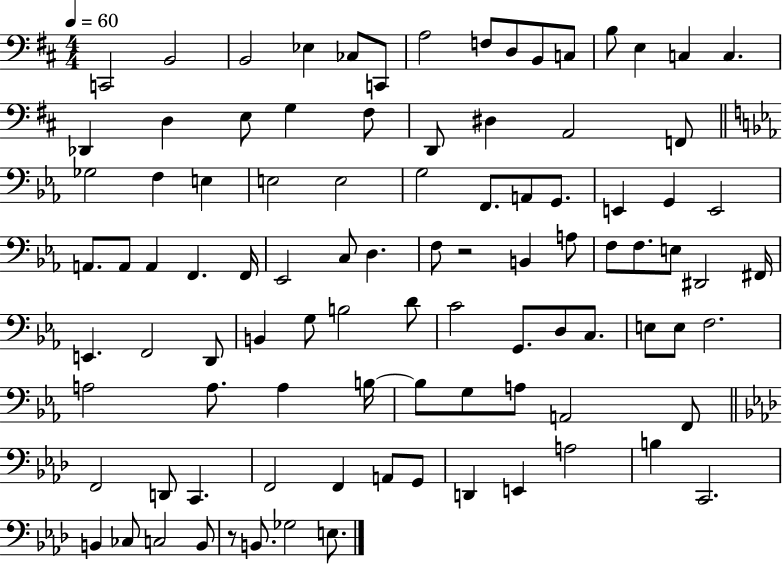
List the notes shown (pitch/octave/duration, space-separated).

C2/h B2/h B2/h Eb3/q Cb3/e C2/e A3/h F3/e D3/e B2/e C3/e B3/e E3/q C3/q C3/q. Db2/q D3/q E3/e G3/q F#3/e D2/e D#3/q A2/h F2/e Gb3/h F3/q E3/q E3/h E3/h G3/h F2/e. A2/e G2/e. E2/q G2/q E2/h A2/e. A2/e A2/q F2/q. F2/s Eb2/h C3/e D3/q. F3/e R/h B2/q A3/e F3/e F3/e. E3/e D#2/h F#2/s E2/q. F2/h D2/e B2/q G3/e B3/h D4/e C4/h G2/e. D3/e C3/e. E3/e E3/e F3/h. A3/h A3/e. A3/q B3/s B3/e G3/e A3/e A2/h F2/e F2/h D2/e C2/q. F2/h F2/q A2/e G2/e D2/q E2/q A3/h B3/q C2/h. B2/q Cb3/e C3/h B2/e R/e B2/e. Gb3/h E3/e.